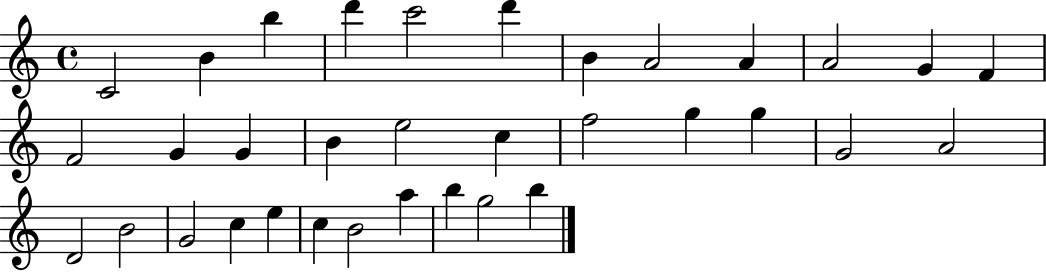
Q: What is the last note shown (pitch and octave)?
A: B5